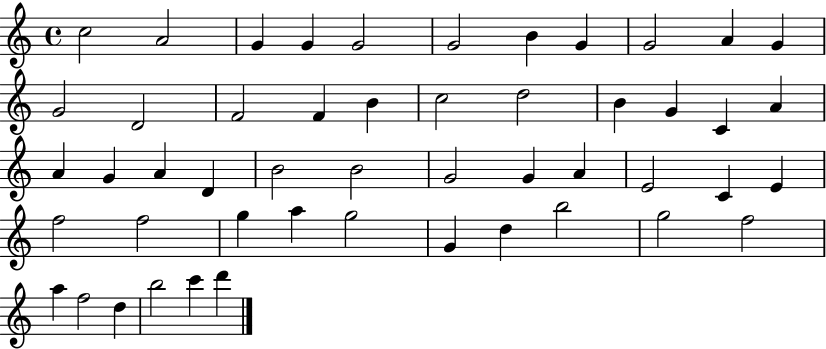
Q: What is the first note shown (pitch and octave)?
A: C5